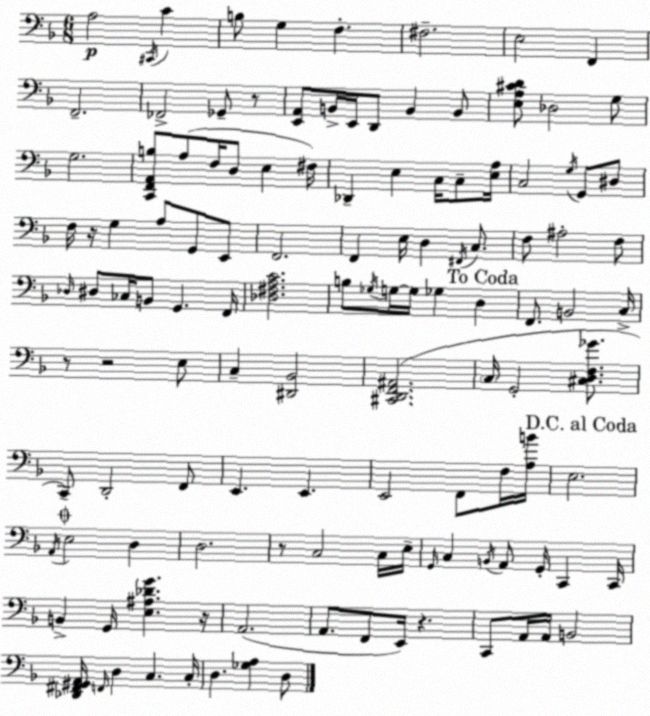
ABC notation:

X:1
T:
M:6/8
L:1/8
K:Dm clef=bass
!p!A,4 {/^C,,/2} =C2 | =B, G,2 .F,3 | !tenuto!^F,6 | E,4 F,,2 |
!tenuto!F,,6 | !accent!_F,,4 !tenuto!_G,, z | [E,,A,,] !accent!=B,,/2 E,,/2 D,, =B,,2 =B,, | [E,A,^CD] _D,4 G, |
G,6 | [C,,F,,A,,=B,] (A, F,/2 D, E,2 ^F,/2) | !tenuto!_D,,2 E,2 C,/2 !tenuto!C, [E,A,]/2 | C,4 {/G,/2} G,, ^D, |
F,/2 z/2 G,2 A, G,, E,, | F,,6 | F,,2 E,/2 D,2 {/^F,,/2} C,3/2 | F, .^A,4 F, |
{_D,/2} ^D, _C,/2 =B,, G,,3 F,,/2 | [_D,^F,A,C]6 | =B, {/_G,/2} =G,/2- =G,/2 _G,2 D,2 "^To Coda"| F,,3/2 =B,,4 !accent!C,/2 |
z z4 E, | !tenuto!C,2 [^D,,B,,]4 | ([^C,,D,,F,,^A,,]6 | C,/2 .G,,4 [^C,D,F,_G]3/2 |
!tenuto!C,,) .D,,4 F,, | E,,3 E,,3 | E,,4 F,, F,/2 [A,=B]/2 | E,6 "^D.C. al Coda"|
{/A,,/2} !coda!E,4 D,2 | D,6 | z C,4 C,/2 !tenuto!E,/2 | {G,,/2} C,2 {/=B,,/2} A,, .G,,/2 C,,2 C,,/2 |
!accent!=B,,2 G,,/2 [E,^A,_DG]3 z/2 | (A,,6 | A,,3/2 F,, E,,/2) z3 | C,, A,,/2 A,,/2 =B,,4 |
[_D,,^F,,^G,,A,,]/2 {=F,,/2} =D,2 C,3 .C,/2 | D,3 [_G,A,]2 D, |]